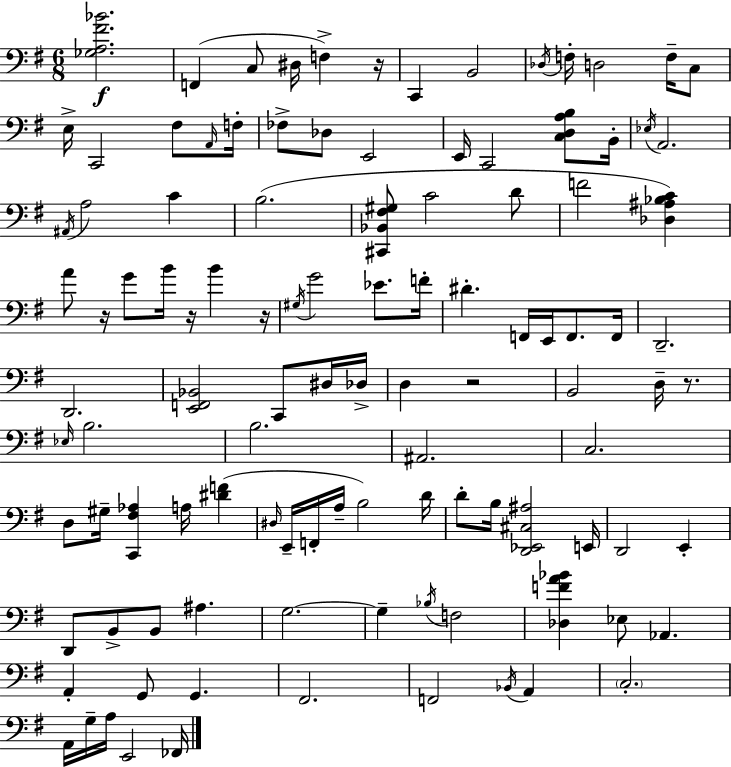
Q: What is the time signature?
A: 6/8